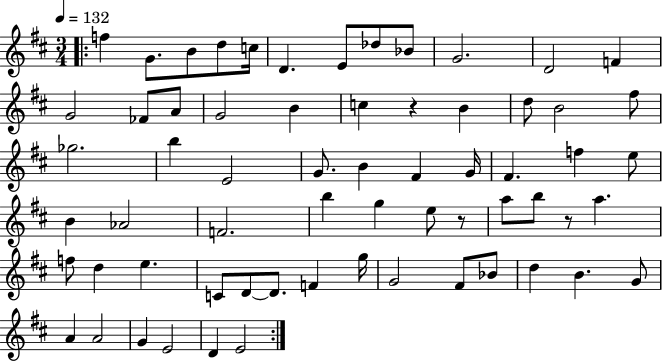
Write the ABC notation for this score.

X:1
T:
M:3/4
L:1/8
Q:1/4=132
K:D
|: =f2 G3/2 B d =c/2 | D3 E _d _B | G6 | D4 =F2 |
G4 _F A | G4 B2 | =c2 z2 B2 | d B4 f |
_g6 | b2 E4 | G3/2 B2 F2 G/2 | F3 =f2 e |
B2 _A4 | =F6 | b2 g2 e z | a b z a3 |
=f d2 e3 | =C D- D3/2 =F2 g/2 | G4 F _B | d2 B3 G |
A2 A4 | G2 E4 | D2 E4 :|